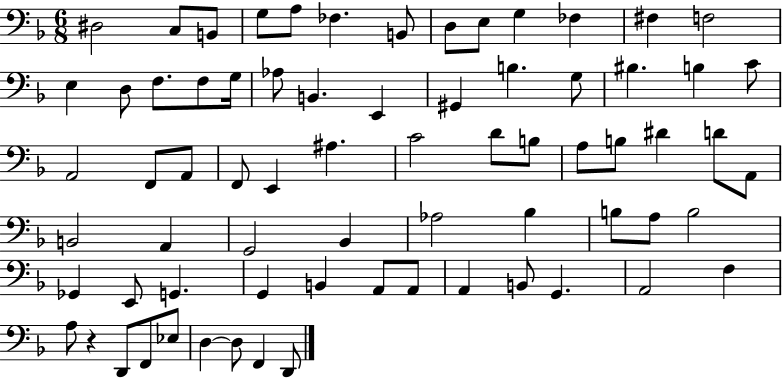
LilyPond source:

{
  \clef bass
  \numericTimeSignature
  \time 6/8
  \key f \major
  dis2 c8 b,8 | g8 a8 fes4. b,8 | d8 e8 g4 fes4 | fis4 f2 | \break e4 d8 f8. f8 g16 | aes8 b,4. e,4 | gis,4 b4. g8 | bis4. b4 c'8 | \break a,2 f,8 a,8 | f,8 e,4 ais4. | c'2 d'8 b8 | a8 b8 dis'4 d'8 a,8 | \break b,2 a,4 | g,2 bes,4 | aes2 bes4 | b8 a8 b2 | \break ges,4 e,8 g,4. | g,4 b,4 a,8 a,8 | a,4 b,8 g,4. | a,2 f4 | \break a8 r4 d,8 f,8 ees8 | d4~ d8 f,4 d,8 | \bar "|."
}